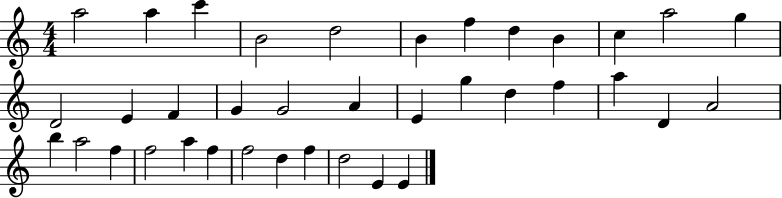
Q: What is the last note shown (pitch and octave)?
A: E4